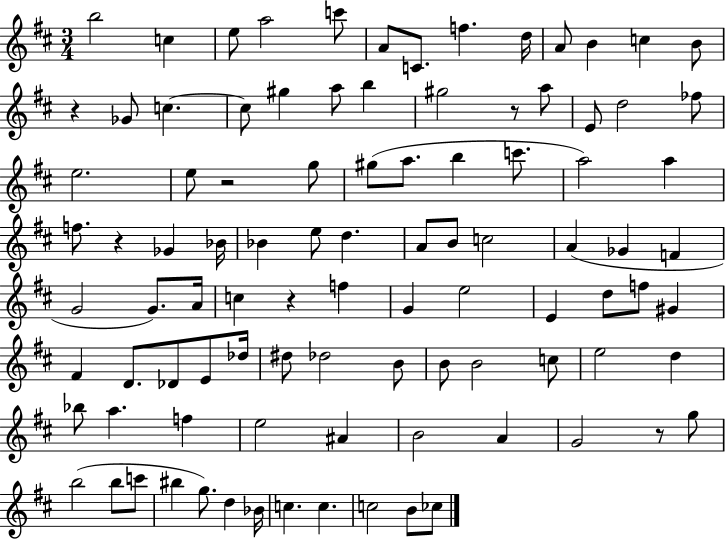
{
  \clef treble
  \numericTimeSignature
  \time 3/4
  \key d \major
  b''2 c''4 | e''8 a''2 c'''8 | a'8 c'8. f''4. d''16 | a'8 b'4 c''4 b'8 | \break r4 ges'8 c''4.~ | c''8 gis''4 a''8 b''4 | gis''2 r8 a''8 | e'8 d''2 fes''8 | \break e''2. | e''8 r2 g''8 | gis''8( a''8. b''4 c'''8. | a''2) a''4 | \break f''8. r4 ges'4 bes'16 | bes'4 e''8 d''4. | a'8 b'8 c''2 | a'4( ges'4 f'4 | \break g'2 g'8.) a'16 | c''4 r4 f''4 | g'4 e''2 | e'4 d''8 f''8 gis'4 | \break fis'4 d'8. des'8 e'8 des''16 | dis''8 des''2 b'8 | b'8 b'2 c''8 | e''2 d''4 | \break bes''8 a''4. f''4 | e''2 ais'4 | b'2 a'4 | g'2 r8 g''8 | \break b''2( b''8 c'''8 | bis''4 g''8.) d''4 bes'16 | c''4. c''4. | c''2 b'8 ces''8 | \break \bar "|."
}